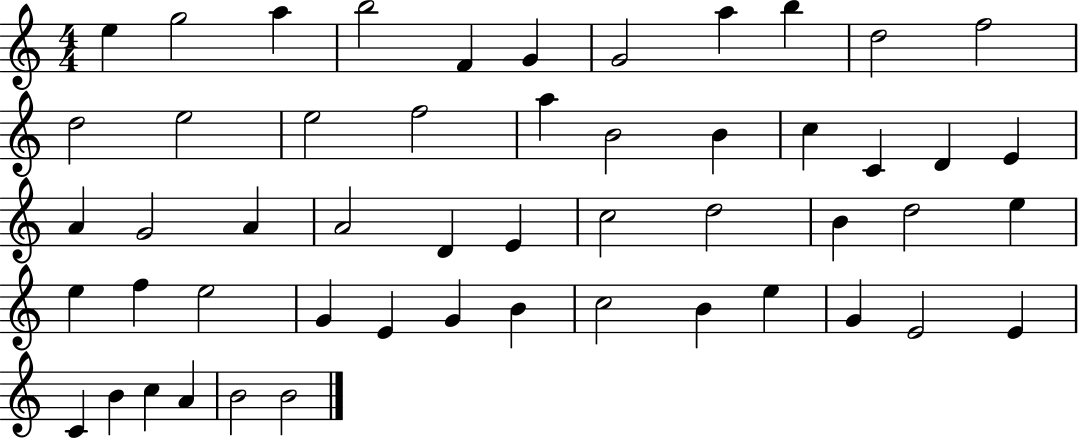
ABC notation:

X:1
T:
M:4/4
L:1/8
K:C
e2 g4 a2 | b4 F2 G2 | G4 a2 b2 | d4 f4 |
d4 e4 | e4 f4 | a2 B4 B2 | c2 C2 D2 E2 |
A2 G4 A2 | A4 D2 E2 | c4 d4 | B2 d4 e2 |
e2 f2 e4 | G2 E2 G2 B2 | c4 B2 e2 | G2 E4 E2 |
C2 B2 c2 A2 | B4 B4 |]